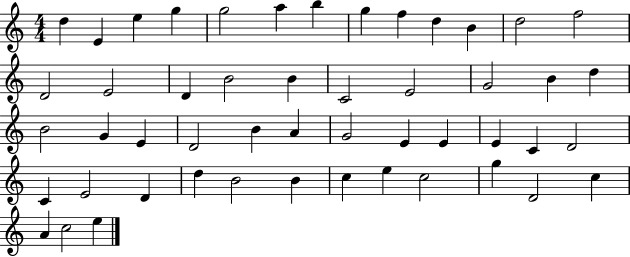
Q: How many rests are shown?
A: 0